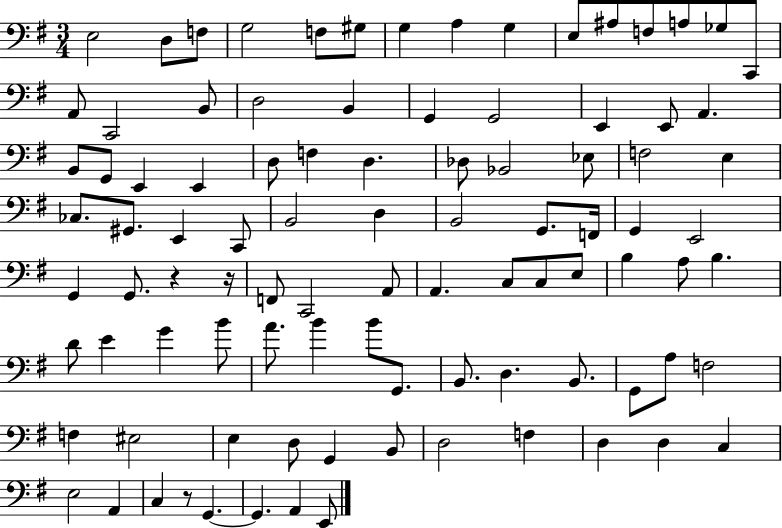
{
  \clef bass
  \numericTimeSignature
  \time 3/4
  \key g \major
  e2 d8 f8 | g2 f8 gis8 | g4 a4 g4 | e8 ais8 f8 a8 ges8 c,8 | \break a,8 c,2 b,8 | d2 b,4 | g,4 g,2 | e,4 e,8 a,4. | \break b,8 g,8 e,4 e,4 | d8 f4 d4. | des8 bes,2 ees8 | f2 e4 | \break ces8. gis,8. e,4 c,8 | b,2 d4 | b,2 g,8. f,16 | g,4 e,2 | \break g,4 g,8. r4 r16 | f,8 c,2 a,8 | a,4. c8 c8 e8 | b4 a8 b4. | \break d'8 e'4 g'4 b'8 | a'8. b'4 b'8 g,8. | b,8. d4. b,8. | g,8 a8 f2 | \break f4 eis2 | e4 d8 g,4 b,8 | d2 f4 | d4 d4 c4 | \break e2 a,4 | c4 r8 g,4.~ | g,4. a,4 e,8 | \bar "|."
}